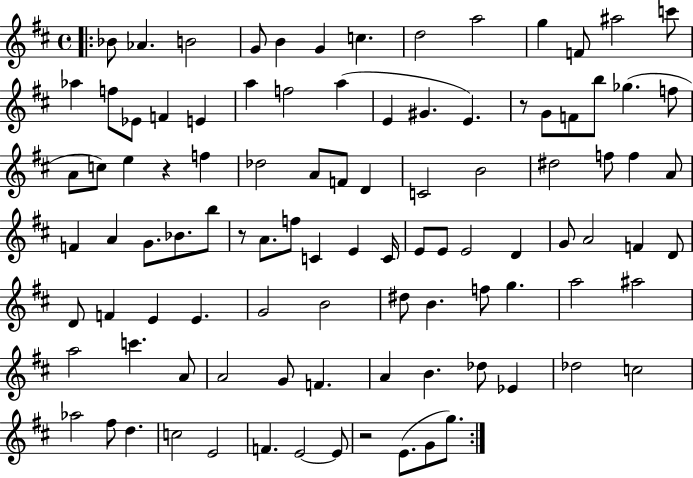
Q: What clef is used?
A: treble